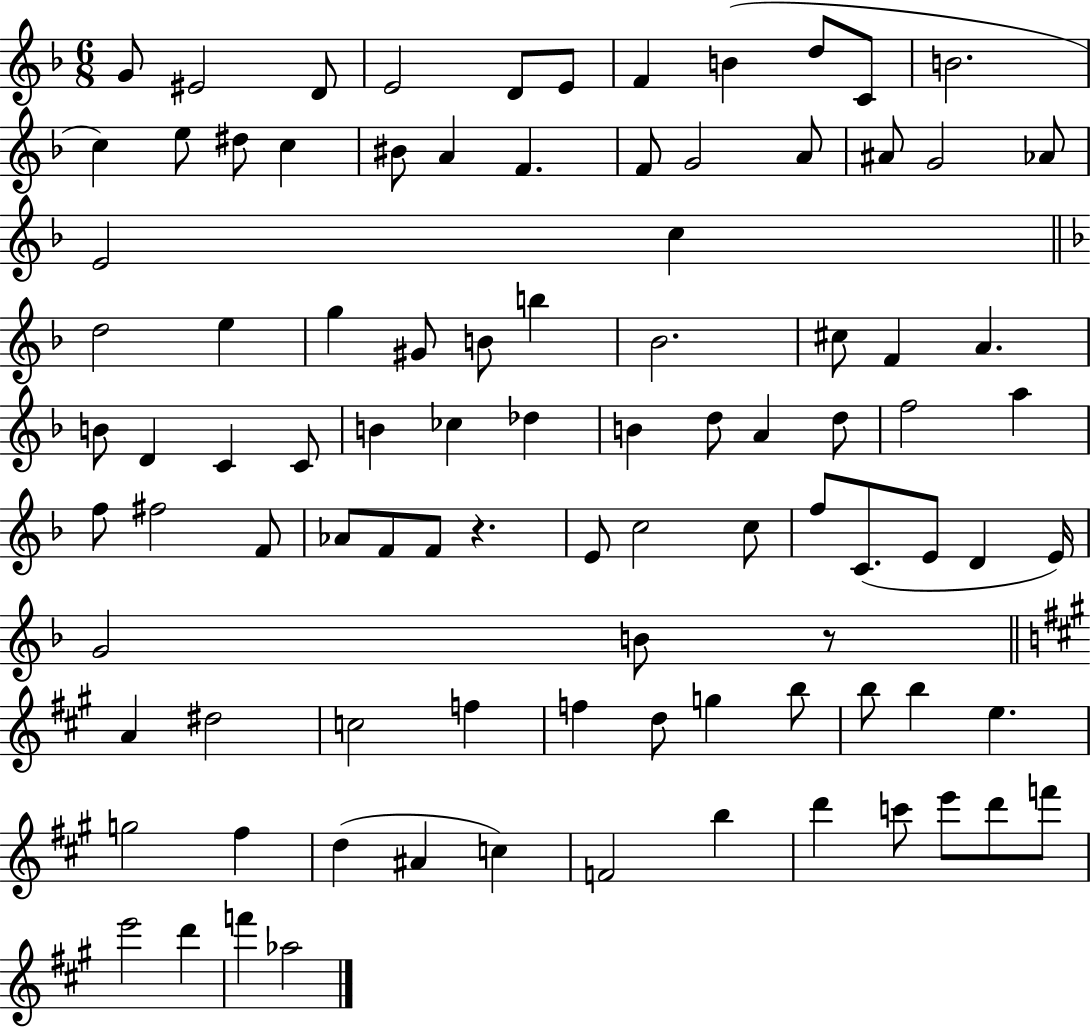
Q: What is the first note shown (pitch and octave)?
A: G4